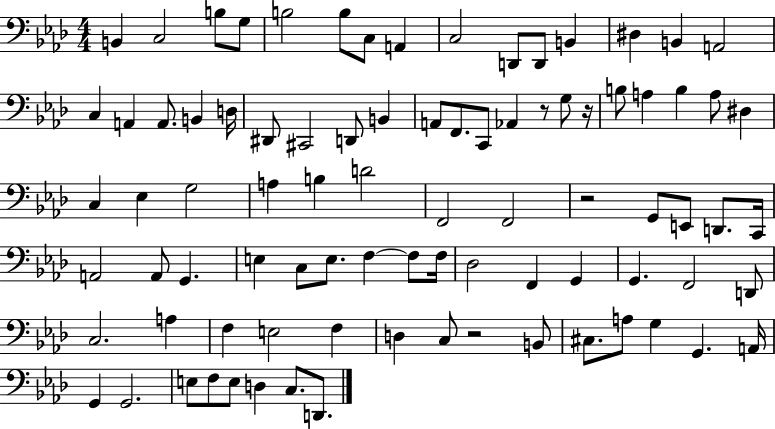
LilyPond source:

{
  \clef bass
  \numericTimeSignature
  \time 4/4
  \key aes \major
  b,4 c2 b8 g8 | b2 b8 c8 a,4 | c2 d,8 d,8 b,4 | dis4 b,4 a,2 | \break c4 a,4 a,8. b,4 d16 | dis,8 cis,2 d,8 b,4 | a,8 f,8. c,8 aes,4 r8 g8 r16 | b8 a4 b4 a8 dis4 | \break c4 ees4 g2 | a4 b4 d'2 | f,2 f,2 | r2 g,8 e,8 d,8. c,16 | \break a,2 a,8 g,4. | e4 c8 e8. f4~ f8 f16 | des2 f,4 g,4 | g,4. f,2 d,8 | \break c2. a4 | f4 e2 f4 | d4 c8 r2 b,8 | cis8. a8 g4 g,4. a,16 | \break g,4 g,2. | e8 f8 e8 d4 c8. d,8. | \bar "|."
}